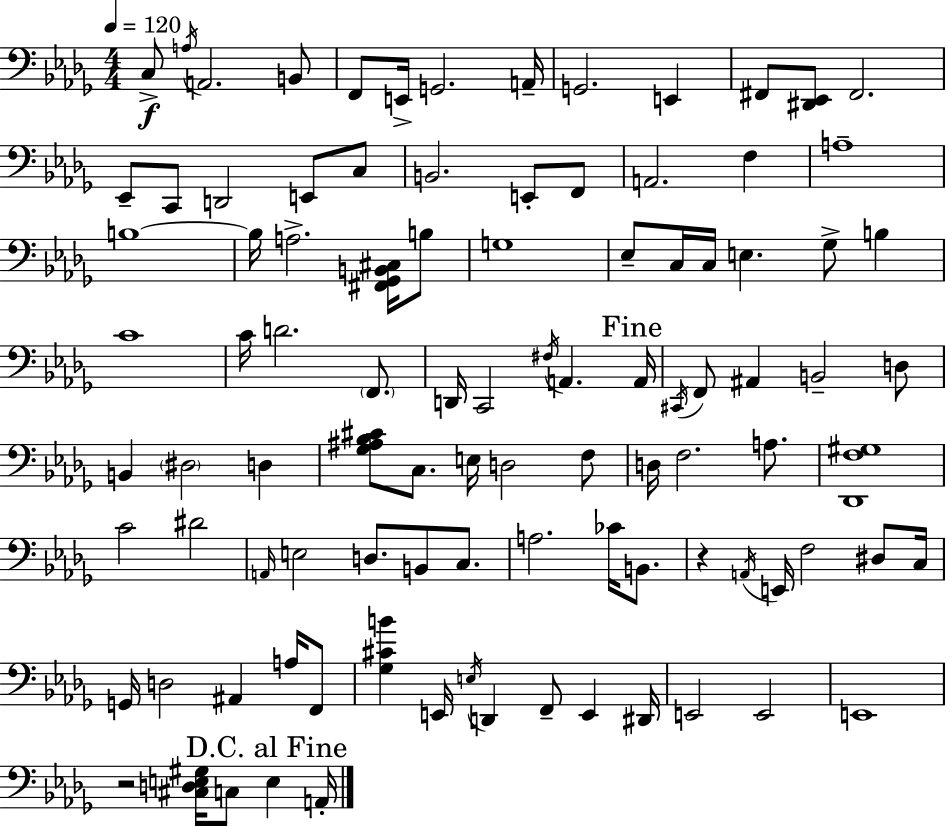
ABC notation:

X:1
T:
M:4/4
L:1/8
Q:1/4=120
K:Bbm clef=bass
!f!!accent!C, {/=A,/2} =A,,6 =B,, | F,, !accent!=E,,/2 =G,,6 !tenuto!=A,,/2 | =G,,6 =E,,2 | ^F,, [^D,,E,,] ^F,,6 |
!tenuto!E,, C,, =D,,4 =E,, C, | =B,,6 .=E,, F,, | =A,,6 F,2 | !tenuto!=A,8 |
=B,8- | =B,/2 !accent!=A,6 [^F,,G,,=B,,^C,]/2 =B, | =G,8 | !tenuto!E, C,/2 C,/2 =E,3 !accent!G, =B,2 |
C8 | C/2 =D6 F,,3/2 | =D,,/2 C,,4 {/^F,/2} =A,,3 =A,,/2 "^Fine"| {/^C,,/2} F,, ^A,,2 !tenuto!=B,,4 =D, |
=B,,2 ^D,4 =D,2 | [G,^A,B,^C] =C,3/2 =E,/2 =D,4 F, | =D,/2 F,6 =A,3/2 | [D,,F,^G,]8 |
C4 ^D4 | {=A,,/2} =E,4 =D,3/2 =B,, C,3/2 | =A,6 _C/2 =B,,3/2 | z2 {/=A,,/2} =E,,/2 F,4 ^D, C,/2 |
=G,,/2 =D,4 ^A,,2 =A,/2 F,, | [G,^C=B]2 =E,,/2 {/=E,/2} =D,,2 !tenuto!F,, =E,,2 ^D,,/2 | =E,,4 =E,,4 | =E,,8 |
z4 [^C,=D,=E,^G,]/2 =C, =E,2 .=A,,/2 "^D.C. al Fine"|]